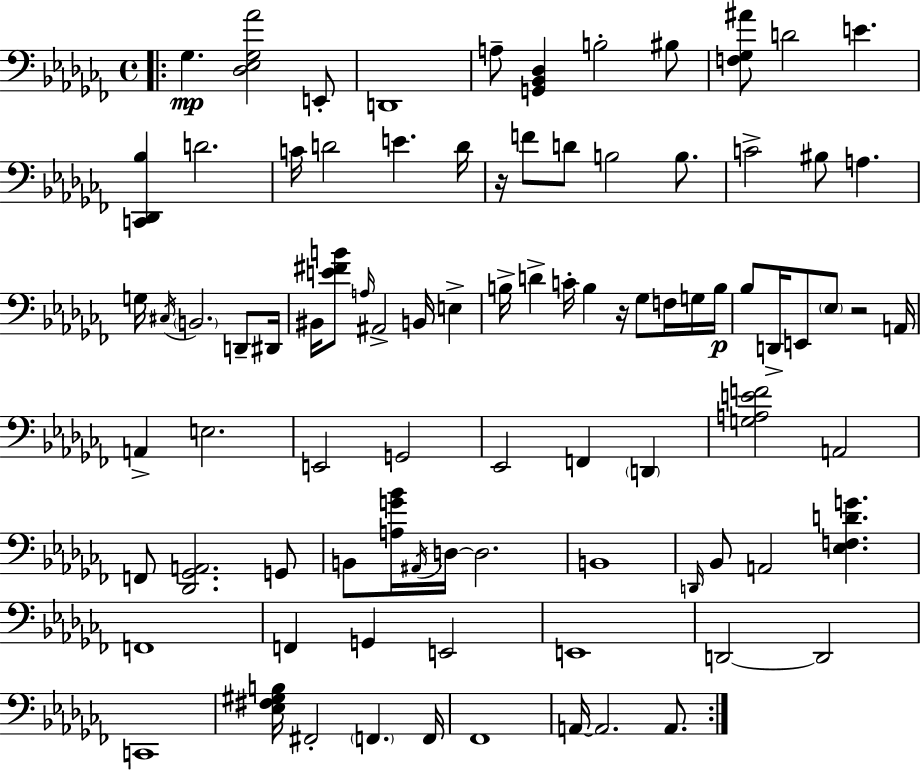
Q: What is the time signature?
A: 4/4